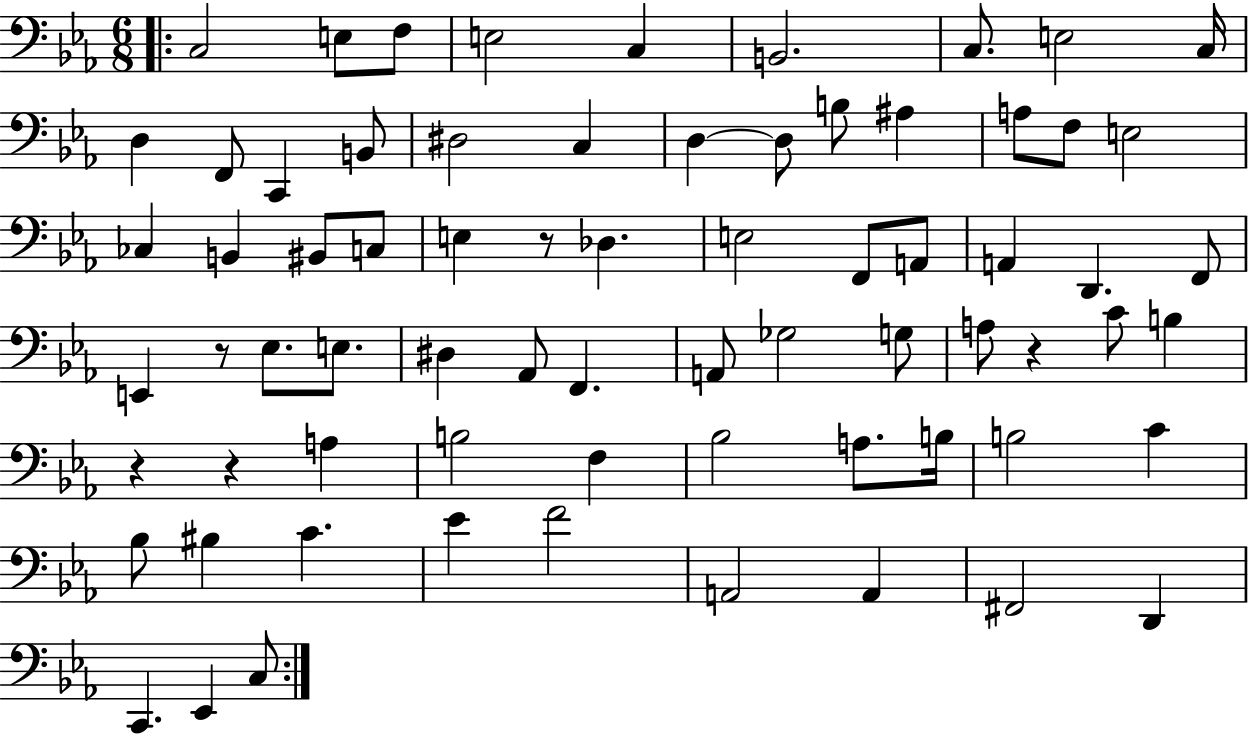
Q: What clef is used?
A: bass